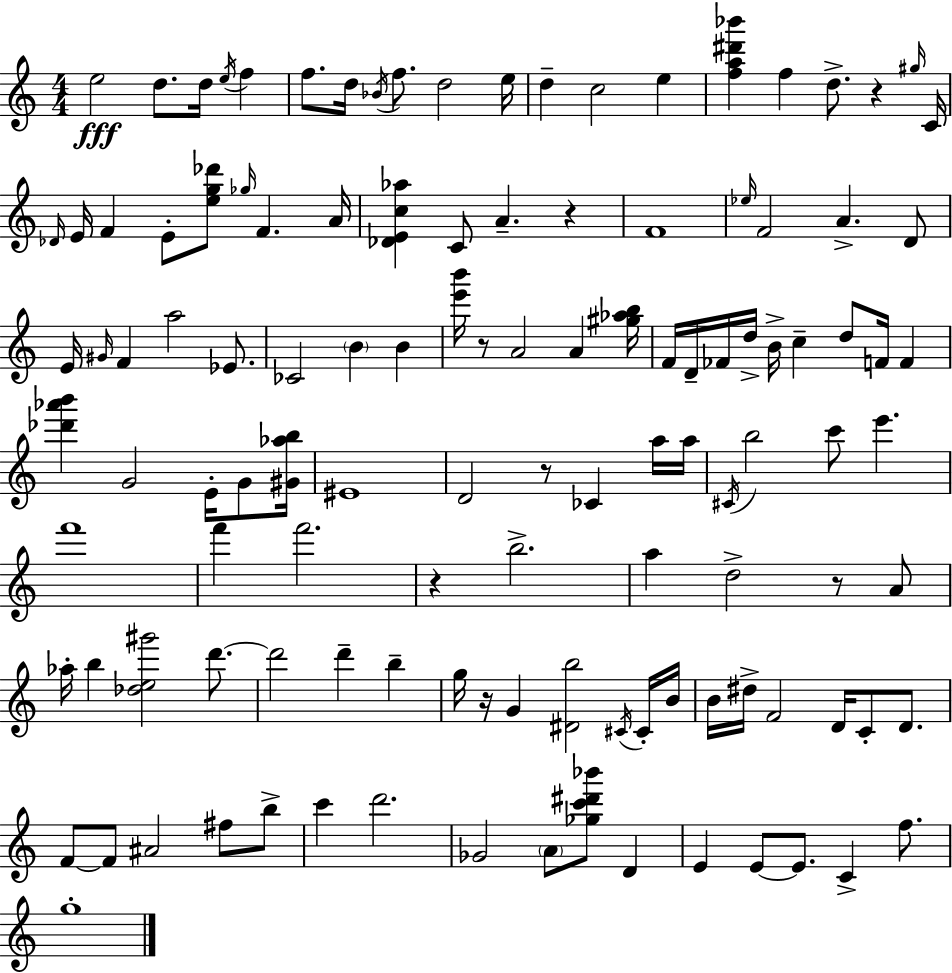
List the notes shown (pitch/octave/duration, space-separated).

E5/h D5/e. D5/s {E5/s} F5/q F5/e. D5/s {Bb4/s} F5/e. D5/h E5/s D5/q C5/h E5/q [F5,A5,D#6,Bb6]/q F5/q D5/e. R/q {G#5/s} C4/s {Db4/s} E4/s F4/q E4/e [E5,G5,Db6]/e {Gb5/s} F4/q. A4/s [Db4,E4,C5,Ab5]/q C4/e A4/q. R/q F4/w {Eb5/s} F4/h A4/q. D4/e E4/s {G#4/s} F4/q A5/h Eb4/e. Cb4/h B4/q B4/q [E6,B6]/s R/e A4/h A4/q [G#5,Ab5,B5]/s F4/s D4/s Fb4/s D5/s B4/s C5/q D5/e F4/s F4/q [Db6,Ab6,B6]/q G4/h E4/s G4/e [G#4,Ab5,B5]/s E#4/w D4/h R/e Cb4/q A5/s A5/s {C#4/s} B5/h C6/e E6/q. F6/w F6/q F6/h. R/q B5/h. A5/q D5/h R/e A4/e Ab5/s B5/q [Db5,E5,G#6]/h D6/e. D6/h D6/q B5/q G5/s R/s G4/q [D#4,B5]/h {C#4/s} C#4/s B4/s B4/s D#5/s F4/h D4/s C4/e D4/e. F4/e F4/e A#4/h F#5/e B5/e C6/q D6/h. Gb4/h A4/e [Gb5,C6,D#6,Bb6]/e D4/q E4/q E4/e E4/e. C4/q F5/e. G5/w